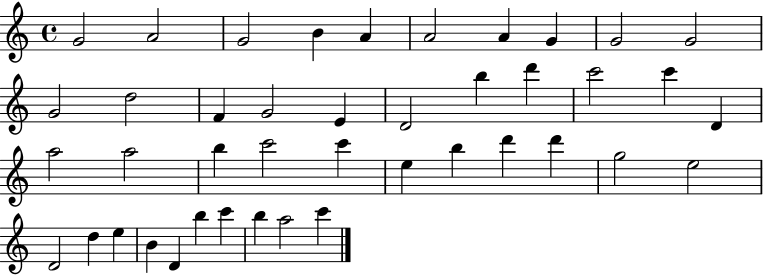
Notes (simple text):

G4/h A4/h G4/h B4/q A4/q A4/h A4/q G4/q G4/h G4/h G4/h D5/h F4/q G4/h E4/q D4/h B5/q D6/q C6/h C6/q D4/q A5/h A5/h B5/q C6/h C6/q E5/q B5/q D6/q D6/q G5/h E5/h D4/h D5/q E5/q B4/q D4/q B5/q C6/q B5/q A5/h C6/q